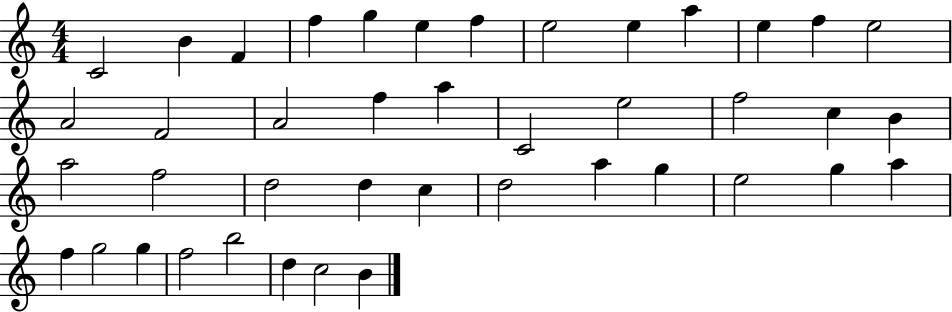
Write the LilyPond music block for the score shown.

{
  \clef treble
  \numericTimeSignature
  \time 4/4
  \key c \major
  c'2 b'4 f'4 | f''4 g''4 e''4 f''4 | e''2 e''4 a''4 | e''4 f''4 e''2 | \break a'2 f'2 | a'2 f''4 a''4 | c'2 e''2 | f''2 c''4 b'4 | \break a''2 f''2 | d''2 d''4 c''4 | d''2 a''4 g''4 | e''2 g''4 a''4 | \break f''4 g''2 g''4 | f''2 b''2 | d''4 c''2 b'4 | \bar "|."
}